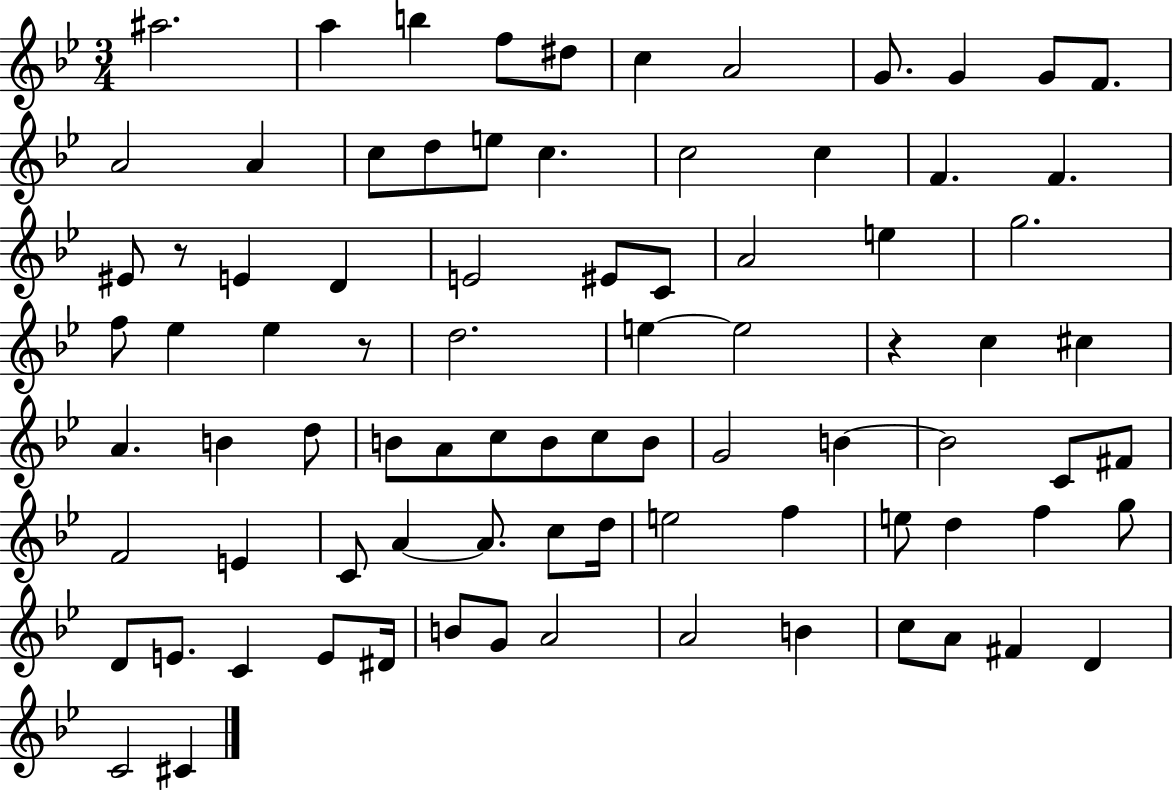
{
  \clef treble
  \numericTimeSignature
  \time 3/4
  \key bes \major
  ais''2. | a''4 b''4 f''8 dis''8 | c''4 a'2 | g'8. g'4 g'8 f'8. | \break a'2 a'4 | c''8 d''8 e''8 c''4. | c''2 c''4 | f'4. f'4. | \break eis'8 r8 e'4 d'4 | e'2 eis'8 c'8 | a'2 e''4 | g''2. | \break f''8 ees''4 ees''4 r8 | d''2. | e''4~ e''2 | r4 c''4 cis''4 | \break a'4. b'4 d''8 | b'8 a'8 c''8 b'8 c''8 b'8 | g'2 b'4~ | b'2 c'8 fis'8 | \break f'2 e'4 | c'8 a'4~ a'8. c''8 d''16 | e''2 f''4 | e''8 d''4 f''4 g''8 | \break d'8 e'8. c'4 e'8 dis'16 | b'8 g'8 a'2 | a'2 b'4 | c''8 a'8 fis'4 d'4 | \break c'2 cis'4 | \bar "|."
}